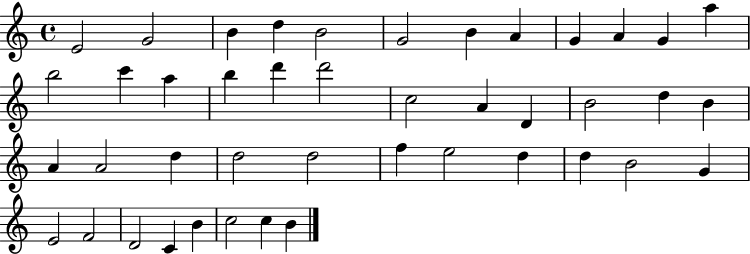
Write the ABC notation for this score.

X:1
T:
M:C
L:1/8
K:C
E4 G4 | B2 d2 B4 | G4 B2 A2 | G2 A2 G2 a2 |
b4 c'2 a2 | b2 d'2 d'4 | c4 A2 D2 | B4 d2 B2 |
A2 A4 d2 | d4 d4 | f2 e4 d2 | d2 B4 G2 |
E4 F4 | D4 C2 B2 | c4 c2 B2 |]